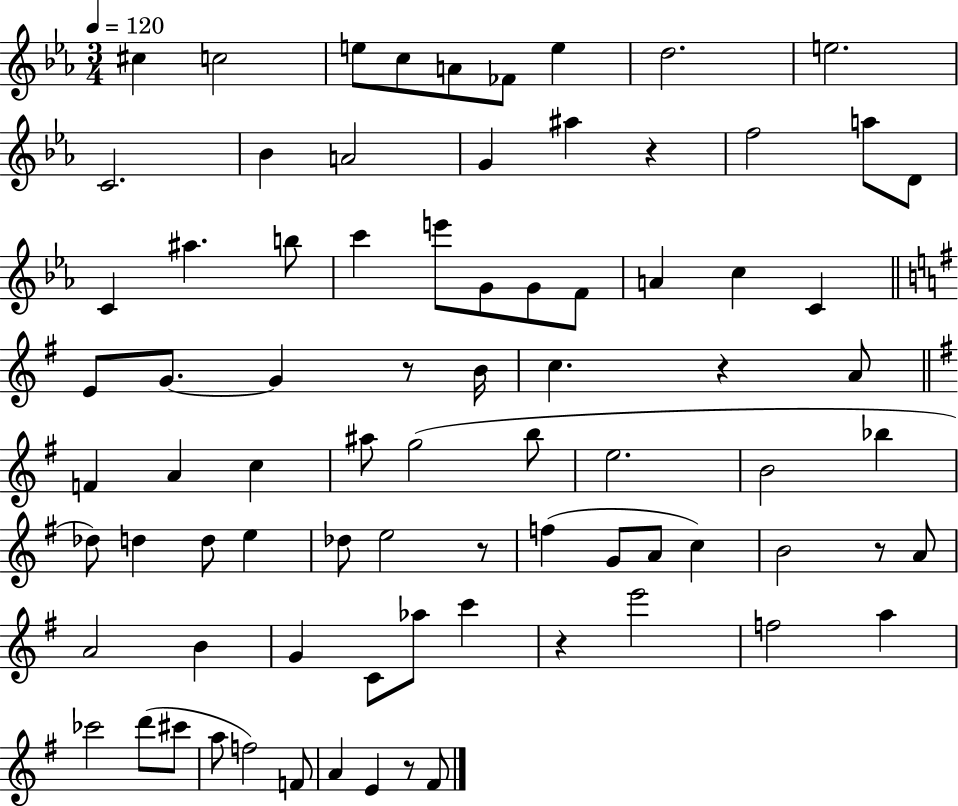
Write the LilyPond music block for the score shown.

{
  \clef treble
  \numericTimeSignature
  \time 3/4
  \key ees \major
  \tempo 4 = 120
  cis''4 c''2 | e''8 c''8 a'8 fes'8 e''4 | d''2. | e''2. | \break c'2. | bes'4 a'2 | g'4 ais''4 r4 | f''2 a''8 d'8 | \break c'4 ais''4. b''8 | c'''4 e'''8 g'8 g'8 f'8 | a'4 c''4 c'4 | \bar "||" \break \key e \minor e'8 g'8.~ g'4 r8 b'16 | c''4. r4 a'8 | \bar "||" \break \key g \major f'4 a'4 c''4 | ais''8 g''2( b''8 | e''2. | b'2 bes''4 | \break des''8) d''4 d''8 e''4 | des''8 e''2 r8 | f''4( g'8 a'8 c''4) | b'2 r8 a'8 | \break a'2 b'4 | g'4 c'8 aes''8 c'''4 | r4 e'''2 | f''2 a''4 | \break ces'''2 d'''8( cis'''8 | a''8 f''2) f'8 | a'4 e'4 r8 fis'8 | \bar "|."
}